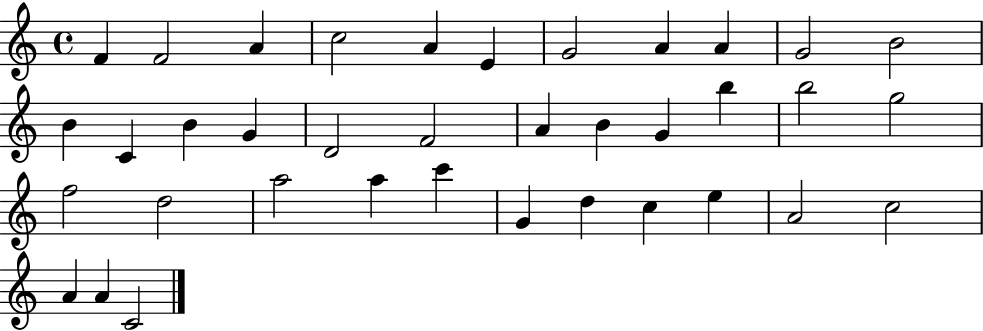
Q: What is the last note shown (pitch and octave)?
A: C4